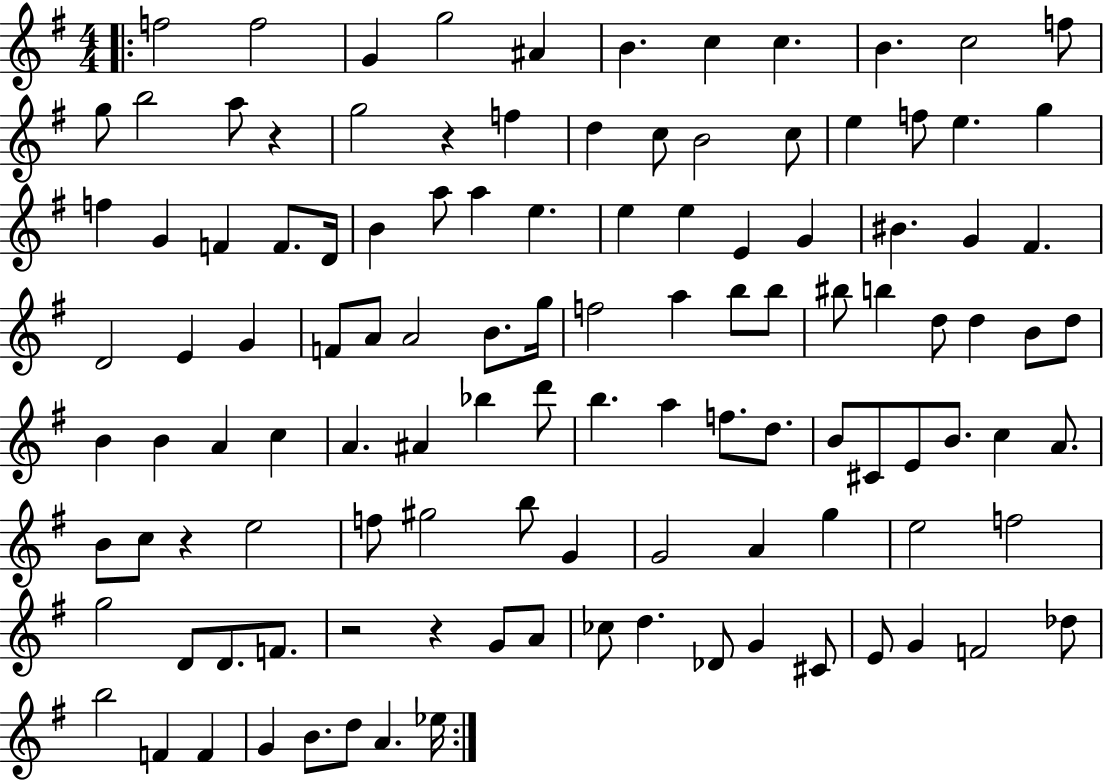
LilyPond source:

{
  \clef treble
  \numericTimeSignature
  \time 4/4
  \key g \major
  \repeat volta 2 { \bar ".|:" f''2 f''2 | g'4 g''2 ais'4 | b'4. c''4 c''4. | b'4. c''2 f''8 | \break g''8 b''2 a''8 r4 | g''2 r4 f''4 | d''4 c''8 b'2 c''8 | e''4 f''8 e''4. g''4 | \break f''4 g'4 f'4 f'8. d'16 | b'4 a''8 a''4 e''4. | e''4 e''4 e'4 g'4 | bis'4. g'4 fis'4. | \break d'2 e'4 g'4 | f'8 a'8 a'2 b'8. g''16 | f''2 a''4 b''8 b''8 | bis''8 b''4 d''8 d''4 b'8 d''8 | \break b'4 b'4 a'4 c''4 | a'4. ais'4 bes''4 d'''8 | b''4. a''4 f''8. d''8. | b'8 cis'8 e'8 b'8. c''4 a'8. | \break b'8 c''8 r4 e''2 | f''8 gis''2 b''8 g'4 | g'2 a'4 g''4 | e''2 f''2 | \break g''2 d'8 d'8. f'8. | r2 r4 g'8 a'8 | ces''8 d''4. des'8 g'4 cis'8 | e'8 g'4 f'2 des''8 | \break b''2 f'4 f'4 | g'4 b'8. d''8 a'4. ees''16 | }
}